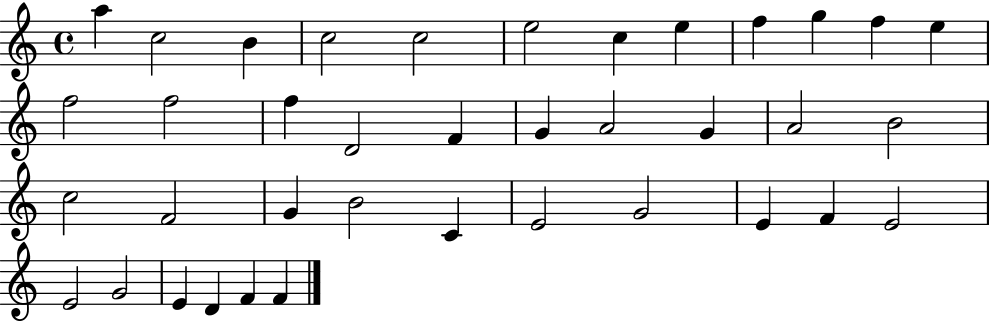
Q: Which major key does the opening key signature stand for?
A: C major